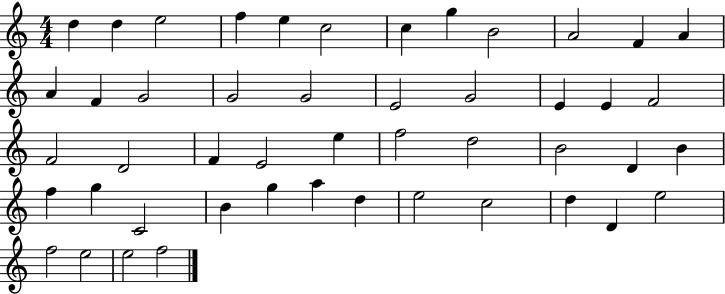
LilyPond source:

{
  \clef treble
  \numericTimeSignature
  \time 4/4
  \key c \major
  d''4 d''4 e''2 | f''4 e''4 c''2 | c''4 g''4 b'2 | a'2 f'4 a'4 | \break a'4 f'4 g'2 | g'2 g'2 | e'2 g'2 | e'4 e'4 f'2 | \break f'2 d'2 | f'4 e'2 e''4 | f''2 d''2 | b'2 d'4 b'4 | \break f''4 g''4 c'2 | b'4 g''4 a''4 d''4 | e''2 c''2 | d''4 d'4 e''2 | \break f''2 e''2 | e''2 f''2 | \bar "|."
}